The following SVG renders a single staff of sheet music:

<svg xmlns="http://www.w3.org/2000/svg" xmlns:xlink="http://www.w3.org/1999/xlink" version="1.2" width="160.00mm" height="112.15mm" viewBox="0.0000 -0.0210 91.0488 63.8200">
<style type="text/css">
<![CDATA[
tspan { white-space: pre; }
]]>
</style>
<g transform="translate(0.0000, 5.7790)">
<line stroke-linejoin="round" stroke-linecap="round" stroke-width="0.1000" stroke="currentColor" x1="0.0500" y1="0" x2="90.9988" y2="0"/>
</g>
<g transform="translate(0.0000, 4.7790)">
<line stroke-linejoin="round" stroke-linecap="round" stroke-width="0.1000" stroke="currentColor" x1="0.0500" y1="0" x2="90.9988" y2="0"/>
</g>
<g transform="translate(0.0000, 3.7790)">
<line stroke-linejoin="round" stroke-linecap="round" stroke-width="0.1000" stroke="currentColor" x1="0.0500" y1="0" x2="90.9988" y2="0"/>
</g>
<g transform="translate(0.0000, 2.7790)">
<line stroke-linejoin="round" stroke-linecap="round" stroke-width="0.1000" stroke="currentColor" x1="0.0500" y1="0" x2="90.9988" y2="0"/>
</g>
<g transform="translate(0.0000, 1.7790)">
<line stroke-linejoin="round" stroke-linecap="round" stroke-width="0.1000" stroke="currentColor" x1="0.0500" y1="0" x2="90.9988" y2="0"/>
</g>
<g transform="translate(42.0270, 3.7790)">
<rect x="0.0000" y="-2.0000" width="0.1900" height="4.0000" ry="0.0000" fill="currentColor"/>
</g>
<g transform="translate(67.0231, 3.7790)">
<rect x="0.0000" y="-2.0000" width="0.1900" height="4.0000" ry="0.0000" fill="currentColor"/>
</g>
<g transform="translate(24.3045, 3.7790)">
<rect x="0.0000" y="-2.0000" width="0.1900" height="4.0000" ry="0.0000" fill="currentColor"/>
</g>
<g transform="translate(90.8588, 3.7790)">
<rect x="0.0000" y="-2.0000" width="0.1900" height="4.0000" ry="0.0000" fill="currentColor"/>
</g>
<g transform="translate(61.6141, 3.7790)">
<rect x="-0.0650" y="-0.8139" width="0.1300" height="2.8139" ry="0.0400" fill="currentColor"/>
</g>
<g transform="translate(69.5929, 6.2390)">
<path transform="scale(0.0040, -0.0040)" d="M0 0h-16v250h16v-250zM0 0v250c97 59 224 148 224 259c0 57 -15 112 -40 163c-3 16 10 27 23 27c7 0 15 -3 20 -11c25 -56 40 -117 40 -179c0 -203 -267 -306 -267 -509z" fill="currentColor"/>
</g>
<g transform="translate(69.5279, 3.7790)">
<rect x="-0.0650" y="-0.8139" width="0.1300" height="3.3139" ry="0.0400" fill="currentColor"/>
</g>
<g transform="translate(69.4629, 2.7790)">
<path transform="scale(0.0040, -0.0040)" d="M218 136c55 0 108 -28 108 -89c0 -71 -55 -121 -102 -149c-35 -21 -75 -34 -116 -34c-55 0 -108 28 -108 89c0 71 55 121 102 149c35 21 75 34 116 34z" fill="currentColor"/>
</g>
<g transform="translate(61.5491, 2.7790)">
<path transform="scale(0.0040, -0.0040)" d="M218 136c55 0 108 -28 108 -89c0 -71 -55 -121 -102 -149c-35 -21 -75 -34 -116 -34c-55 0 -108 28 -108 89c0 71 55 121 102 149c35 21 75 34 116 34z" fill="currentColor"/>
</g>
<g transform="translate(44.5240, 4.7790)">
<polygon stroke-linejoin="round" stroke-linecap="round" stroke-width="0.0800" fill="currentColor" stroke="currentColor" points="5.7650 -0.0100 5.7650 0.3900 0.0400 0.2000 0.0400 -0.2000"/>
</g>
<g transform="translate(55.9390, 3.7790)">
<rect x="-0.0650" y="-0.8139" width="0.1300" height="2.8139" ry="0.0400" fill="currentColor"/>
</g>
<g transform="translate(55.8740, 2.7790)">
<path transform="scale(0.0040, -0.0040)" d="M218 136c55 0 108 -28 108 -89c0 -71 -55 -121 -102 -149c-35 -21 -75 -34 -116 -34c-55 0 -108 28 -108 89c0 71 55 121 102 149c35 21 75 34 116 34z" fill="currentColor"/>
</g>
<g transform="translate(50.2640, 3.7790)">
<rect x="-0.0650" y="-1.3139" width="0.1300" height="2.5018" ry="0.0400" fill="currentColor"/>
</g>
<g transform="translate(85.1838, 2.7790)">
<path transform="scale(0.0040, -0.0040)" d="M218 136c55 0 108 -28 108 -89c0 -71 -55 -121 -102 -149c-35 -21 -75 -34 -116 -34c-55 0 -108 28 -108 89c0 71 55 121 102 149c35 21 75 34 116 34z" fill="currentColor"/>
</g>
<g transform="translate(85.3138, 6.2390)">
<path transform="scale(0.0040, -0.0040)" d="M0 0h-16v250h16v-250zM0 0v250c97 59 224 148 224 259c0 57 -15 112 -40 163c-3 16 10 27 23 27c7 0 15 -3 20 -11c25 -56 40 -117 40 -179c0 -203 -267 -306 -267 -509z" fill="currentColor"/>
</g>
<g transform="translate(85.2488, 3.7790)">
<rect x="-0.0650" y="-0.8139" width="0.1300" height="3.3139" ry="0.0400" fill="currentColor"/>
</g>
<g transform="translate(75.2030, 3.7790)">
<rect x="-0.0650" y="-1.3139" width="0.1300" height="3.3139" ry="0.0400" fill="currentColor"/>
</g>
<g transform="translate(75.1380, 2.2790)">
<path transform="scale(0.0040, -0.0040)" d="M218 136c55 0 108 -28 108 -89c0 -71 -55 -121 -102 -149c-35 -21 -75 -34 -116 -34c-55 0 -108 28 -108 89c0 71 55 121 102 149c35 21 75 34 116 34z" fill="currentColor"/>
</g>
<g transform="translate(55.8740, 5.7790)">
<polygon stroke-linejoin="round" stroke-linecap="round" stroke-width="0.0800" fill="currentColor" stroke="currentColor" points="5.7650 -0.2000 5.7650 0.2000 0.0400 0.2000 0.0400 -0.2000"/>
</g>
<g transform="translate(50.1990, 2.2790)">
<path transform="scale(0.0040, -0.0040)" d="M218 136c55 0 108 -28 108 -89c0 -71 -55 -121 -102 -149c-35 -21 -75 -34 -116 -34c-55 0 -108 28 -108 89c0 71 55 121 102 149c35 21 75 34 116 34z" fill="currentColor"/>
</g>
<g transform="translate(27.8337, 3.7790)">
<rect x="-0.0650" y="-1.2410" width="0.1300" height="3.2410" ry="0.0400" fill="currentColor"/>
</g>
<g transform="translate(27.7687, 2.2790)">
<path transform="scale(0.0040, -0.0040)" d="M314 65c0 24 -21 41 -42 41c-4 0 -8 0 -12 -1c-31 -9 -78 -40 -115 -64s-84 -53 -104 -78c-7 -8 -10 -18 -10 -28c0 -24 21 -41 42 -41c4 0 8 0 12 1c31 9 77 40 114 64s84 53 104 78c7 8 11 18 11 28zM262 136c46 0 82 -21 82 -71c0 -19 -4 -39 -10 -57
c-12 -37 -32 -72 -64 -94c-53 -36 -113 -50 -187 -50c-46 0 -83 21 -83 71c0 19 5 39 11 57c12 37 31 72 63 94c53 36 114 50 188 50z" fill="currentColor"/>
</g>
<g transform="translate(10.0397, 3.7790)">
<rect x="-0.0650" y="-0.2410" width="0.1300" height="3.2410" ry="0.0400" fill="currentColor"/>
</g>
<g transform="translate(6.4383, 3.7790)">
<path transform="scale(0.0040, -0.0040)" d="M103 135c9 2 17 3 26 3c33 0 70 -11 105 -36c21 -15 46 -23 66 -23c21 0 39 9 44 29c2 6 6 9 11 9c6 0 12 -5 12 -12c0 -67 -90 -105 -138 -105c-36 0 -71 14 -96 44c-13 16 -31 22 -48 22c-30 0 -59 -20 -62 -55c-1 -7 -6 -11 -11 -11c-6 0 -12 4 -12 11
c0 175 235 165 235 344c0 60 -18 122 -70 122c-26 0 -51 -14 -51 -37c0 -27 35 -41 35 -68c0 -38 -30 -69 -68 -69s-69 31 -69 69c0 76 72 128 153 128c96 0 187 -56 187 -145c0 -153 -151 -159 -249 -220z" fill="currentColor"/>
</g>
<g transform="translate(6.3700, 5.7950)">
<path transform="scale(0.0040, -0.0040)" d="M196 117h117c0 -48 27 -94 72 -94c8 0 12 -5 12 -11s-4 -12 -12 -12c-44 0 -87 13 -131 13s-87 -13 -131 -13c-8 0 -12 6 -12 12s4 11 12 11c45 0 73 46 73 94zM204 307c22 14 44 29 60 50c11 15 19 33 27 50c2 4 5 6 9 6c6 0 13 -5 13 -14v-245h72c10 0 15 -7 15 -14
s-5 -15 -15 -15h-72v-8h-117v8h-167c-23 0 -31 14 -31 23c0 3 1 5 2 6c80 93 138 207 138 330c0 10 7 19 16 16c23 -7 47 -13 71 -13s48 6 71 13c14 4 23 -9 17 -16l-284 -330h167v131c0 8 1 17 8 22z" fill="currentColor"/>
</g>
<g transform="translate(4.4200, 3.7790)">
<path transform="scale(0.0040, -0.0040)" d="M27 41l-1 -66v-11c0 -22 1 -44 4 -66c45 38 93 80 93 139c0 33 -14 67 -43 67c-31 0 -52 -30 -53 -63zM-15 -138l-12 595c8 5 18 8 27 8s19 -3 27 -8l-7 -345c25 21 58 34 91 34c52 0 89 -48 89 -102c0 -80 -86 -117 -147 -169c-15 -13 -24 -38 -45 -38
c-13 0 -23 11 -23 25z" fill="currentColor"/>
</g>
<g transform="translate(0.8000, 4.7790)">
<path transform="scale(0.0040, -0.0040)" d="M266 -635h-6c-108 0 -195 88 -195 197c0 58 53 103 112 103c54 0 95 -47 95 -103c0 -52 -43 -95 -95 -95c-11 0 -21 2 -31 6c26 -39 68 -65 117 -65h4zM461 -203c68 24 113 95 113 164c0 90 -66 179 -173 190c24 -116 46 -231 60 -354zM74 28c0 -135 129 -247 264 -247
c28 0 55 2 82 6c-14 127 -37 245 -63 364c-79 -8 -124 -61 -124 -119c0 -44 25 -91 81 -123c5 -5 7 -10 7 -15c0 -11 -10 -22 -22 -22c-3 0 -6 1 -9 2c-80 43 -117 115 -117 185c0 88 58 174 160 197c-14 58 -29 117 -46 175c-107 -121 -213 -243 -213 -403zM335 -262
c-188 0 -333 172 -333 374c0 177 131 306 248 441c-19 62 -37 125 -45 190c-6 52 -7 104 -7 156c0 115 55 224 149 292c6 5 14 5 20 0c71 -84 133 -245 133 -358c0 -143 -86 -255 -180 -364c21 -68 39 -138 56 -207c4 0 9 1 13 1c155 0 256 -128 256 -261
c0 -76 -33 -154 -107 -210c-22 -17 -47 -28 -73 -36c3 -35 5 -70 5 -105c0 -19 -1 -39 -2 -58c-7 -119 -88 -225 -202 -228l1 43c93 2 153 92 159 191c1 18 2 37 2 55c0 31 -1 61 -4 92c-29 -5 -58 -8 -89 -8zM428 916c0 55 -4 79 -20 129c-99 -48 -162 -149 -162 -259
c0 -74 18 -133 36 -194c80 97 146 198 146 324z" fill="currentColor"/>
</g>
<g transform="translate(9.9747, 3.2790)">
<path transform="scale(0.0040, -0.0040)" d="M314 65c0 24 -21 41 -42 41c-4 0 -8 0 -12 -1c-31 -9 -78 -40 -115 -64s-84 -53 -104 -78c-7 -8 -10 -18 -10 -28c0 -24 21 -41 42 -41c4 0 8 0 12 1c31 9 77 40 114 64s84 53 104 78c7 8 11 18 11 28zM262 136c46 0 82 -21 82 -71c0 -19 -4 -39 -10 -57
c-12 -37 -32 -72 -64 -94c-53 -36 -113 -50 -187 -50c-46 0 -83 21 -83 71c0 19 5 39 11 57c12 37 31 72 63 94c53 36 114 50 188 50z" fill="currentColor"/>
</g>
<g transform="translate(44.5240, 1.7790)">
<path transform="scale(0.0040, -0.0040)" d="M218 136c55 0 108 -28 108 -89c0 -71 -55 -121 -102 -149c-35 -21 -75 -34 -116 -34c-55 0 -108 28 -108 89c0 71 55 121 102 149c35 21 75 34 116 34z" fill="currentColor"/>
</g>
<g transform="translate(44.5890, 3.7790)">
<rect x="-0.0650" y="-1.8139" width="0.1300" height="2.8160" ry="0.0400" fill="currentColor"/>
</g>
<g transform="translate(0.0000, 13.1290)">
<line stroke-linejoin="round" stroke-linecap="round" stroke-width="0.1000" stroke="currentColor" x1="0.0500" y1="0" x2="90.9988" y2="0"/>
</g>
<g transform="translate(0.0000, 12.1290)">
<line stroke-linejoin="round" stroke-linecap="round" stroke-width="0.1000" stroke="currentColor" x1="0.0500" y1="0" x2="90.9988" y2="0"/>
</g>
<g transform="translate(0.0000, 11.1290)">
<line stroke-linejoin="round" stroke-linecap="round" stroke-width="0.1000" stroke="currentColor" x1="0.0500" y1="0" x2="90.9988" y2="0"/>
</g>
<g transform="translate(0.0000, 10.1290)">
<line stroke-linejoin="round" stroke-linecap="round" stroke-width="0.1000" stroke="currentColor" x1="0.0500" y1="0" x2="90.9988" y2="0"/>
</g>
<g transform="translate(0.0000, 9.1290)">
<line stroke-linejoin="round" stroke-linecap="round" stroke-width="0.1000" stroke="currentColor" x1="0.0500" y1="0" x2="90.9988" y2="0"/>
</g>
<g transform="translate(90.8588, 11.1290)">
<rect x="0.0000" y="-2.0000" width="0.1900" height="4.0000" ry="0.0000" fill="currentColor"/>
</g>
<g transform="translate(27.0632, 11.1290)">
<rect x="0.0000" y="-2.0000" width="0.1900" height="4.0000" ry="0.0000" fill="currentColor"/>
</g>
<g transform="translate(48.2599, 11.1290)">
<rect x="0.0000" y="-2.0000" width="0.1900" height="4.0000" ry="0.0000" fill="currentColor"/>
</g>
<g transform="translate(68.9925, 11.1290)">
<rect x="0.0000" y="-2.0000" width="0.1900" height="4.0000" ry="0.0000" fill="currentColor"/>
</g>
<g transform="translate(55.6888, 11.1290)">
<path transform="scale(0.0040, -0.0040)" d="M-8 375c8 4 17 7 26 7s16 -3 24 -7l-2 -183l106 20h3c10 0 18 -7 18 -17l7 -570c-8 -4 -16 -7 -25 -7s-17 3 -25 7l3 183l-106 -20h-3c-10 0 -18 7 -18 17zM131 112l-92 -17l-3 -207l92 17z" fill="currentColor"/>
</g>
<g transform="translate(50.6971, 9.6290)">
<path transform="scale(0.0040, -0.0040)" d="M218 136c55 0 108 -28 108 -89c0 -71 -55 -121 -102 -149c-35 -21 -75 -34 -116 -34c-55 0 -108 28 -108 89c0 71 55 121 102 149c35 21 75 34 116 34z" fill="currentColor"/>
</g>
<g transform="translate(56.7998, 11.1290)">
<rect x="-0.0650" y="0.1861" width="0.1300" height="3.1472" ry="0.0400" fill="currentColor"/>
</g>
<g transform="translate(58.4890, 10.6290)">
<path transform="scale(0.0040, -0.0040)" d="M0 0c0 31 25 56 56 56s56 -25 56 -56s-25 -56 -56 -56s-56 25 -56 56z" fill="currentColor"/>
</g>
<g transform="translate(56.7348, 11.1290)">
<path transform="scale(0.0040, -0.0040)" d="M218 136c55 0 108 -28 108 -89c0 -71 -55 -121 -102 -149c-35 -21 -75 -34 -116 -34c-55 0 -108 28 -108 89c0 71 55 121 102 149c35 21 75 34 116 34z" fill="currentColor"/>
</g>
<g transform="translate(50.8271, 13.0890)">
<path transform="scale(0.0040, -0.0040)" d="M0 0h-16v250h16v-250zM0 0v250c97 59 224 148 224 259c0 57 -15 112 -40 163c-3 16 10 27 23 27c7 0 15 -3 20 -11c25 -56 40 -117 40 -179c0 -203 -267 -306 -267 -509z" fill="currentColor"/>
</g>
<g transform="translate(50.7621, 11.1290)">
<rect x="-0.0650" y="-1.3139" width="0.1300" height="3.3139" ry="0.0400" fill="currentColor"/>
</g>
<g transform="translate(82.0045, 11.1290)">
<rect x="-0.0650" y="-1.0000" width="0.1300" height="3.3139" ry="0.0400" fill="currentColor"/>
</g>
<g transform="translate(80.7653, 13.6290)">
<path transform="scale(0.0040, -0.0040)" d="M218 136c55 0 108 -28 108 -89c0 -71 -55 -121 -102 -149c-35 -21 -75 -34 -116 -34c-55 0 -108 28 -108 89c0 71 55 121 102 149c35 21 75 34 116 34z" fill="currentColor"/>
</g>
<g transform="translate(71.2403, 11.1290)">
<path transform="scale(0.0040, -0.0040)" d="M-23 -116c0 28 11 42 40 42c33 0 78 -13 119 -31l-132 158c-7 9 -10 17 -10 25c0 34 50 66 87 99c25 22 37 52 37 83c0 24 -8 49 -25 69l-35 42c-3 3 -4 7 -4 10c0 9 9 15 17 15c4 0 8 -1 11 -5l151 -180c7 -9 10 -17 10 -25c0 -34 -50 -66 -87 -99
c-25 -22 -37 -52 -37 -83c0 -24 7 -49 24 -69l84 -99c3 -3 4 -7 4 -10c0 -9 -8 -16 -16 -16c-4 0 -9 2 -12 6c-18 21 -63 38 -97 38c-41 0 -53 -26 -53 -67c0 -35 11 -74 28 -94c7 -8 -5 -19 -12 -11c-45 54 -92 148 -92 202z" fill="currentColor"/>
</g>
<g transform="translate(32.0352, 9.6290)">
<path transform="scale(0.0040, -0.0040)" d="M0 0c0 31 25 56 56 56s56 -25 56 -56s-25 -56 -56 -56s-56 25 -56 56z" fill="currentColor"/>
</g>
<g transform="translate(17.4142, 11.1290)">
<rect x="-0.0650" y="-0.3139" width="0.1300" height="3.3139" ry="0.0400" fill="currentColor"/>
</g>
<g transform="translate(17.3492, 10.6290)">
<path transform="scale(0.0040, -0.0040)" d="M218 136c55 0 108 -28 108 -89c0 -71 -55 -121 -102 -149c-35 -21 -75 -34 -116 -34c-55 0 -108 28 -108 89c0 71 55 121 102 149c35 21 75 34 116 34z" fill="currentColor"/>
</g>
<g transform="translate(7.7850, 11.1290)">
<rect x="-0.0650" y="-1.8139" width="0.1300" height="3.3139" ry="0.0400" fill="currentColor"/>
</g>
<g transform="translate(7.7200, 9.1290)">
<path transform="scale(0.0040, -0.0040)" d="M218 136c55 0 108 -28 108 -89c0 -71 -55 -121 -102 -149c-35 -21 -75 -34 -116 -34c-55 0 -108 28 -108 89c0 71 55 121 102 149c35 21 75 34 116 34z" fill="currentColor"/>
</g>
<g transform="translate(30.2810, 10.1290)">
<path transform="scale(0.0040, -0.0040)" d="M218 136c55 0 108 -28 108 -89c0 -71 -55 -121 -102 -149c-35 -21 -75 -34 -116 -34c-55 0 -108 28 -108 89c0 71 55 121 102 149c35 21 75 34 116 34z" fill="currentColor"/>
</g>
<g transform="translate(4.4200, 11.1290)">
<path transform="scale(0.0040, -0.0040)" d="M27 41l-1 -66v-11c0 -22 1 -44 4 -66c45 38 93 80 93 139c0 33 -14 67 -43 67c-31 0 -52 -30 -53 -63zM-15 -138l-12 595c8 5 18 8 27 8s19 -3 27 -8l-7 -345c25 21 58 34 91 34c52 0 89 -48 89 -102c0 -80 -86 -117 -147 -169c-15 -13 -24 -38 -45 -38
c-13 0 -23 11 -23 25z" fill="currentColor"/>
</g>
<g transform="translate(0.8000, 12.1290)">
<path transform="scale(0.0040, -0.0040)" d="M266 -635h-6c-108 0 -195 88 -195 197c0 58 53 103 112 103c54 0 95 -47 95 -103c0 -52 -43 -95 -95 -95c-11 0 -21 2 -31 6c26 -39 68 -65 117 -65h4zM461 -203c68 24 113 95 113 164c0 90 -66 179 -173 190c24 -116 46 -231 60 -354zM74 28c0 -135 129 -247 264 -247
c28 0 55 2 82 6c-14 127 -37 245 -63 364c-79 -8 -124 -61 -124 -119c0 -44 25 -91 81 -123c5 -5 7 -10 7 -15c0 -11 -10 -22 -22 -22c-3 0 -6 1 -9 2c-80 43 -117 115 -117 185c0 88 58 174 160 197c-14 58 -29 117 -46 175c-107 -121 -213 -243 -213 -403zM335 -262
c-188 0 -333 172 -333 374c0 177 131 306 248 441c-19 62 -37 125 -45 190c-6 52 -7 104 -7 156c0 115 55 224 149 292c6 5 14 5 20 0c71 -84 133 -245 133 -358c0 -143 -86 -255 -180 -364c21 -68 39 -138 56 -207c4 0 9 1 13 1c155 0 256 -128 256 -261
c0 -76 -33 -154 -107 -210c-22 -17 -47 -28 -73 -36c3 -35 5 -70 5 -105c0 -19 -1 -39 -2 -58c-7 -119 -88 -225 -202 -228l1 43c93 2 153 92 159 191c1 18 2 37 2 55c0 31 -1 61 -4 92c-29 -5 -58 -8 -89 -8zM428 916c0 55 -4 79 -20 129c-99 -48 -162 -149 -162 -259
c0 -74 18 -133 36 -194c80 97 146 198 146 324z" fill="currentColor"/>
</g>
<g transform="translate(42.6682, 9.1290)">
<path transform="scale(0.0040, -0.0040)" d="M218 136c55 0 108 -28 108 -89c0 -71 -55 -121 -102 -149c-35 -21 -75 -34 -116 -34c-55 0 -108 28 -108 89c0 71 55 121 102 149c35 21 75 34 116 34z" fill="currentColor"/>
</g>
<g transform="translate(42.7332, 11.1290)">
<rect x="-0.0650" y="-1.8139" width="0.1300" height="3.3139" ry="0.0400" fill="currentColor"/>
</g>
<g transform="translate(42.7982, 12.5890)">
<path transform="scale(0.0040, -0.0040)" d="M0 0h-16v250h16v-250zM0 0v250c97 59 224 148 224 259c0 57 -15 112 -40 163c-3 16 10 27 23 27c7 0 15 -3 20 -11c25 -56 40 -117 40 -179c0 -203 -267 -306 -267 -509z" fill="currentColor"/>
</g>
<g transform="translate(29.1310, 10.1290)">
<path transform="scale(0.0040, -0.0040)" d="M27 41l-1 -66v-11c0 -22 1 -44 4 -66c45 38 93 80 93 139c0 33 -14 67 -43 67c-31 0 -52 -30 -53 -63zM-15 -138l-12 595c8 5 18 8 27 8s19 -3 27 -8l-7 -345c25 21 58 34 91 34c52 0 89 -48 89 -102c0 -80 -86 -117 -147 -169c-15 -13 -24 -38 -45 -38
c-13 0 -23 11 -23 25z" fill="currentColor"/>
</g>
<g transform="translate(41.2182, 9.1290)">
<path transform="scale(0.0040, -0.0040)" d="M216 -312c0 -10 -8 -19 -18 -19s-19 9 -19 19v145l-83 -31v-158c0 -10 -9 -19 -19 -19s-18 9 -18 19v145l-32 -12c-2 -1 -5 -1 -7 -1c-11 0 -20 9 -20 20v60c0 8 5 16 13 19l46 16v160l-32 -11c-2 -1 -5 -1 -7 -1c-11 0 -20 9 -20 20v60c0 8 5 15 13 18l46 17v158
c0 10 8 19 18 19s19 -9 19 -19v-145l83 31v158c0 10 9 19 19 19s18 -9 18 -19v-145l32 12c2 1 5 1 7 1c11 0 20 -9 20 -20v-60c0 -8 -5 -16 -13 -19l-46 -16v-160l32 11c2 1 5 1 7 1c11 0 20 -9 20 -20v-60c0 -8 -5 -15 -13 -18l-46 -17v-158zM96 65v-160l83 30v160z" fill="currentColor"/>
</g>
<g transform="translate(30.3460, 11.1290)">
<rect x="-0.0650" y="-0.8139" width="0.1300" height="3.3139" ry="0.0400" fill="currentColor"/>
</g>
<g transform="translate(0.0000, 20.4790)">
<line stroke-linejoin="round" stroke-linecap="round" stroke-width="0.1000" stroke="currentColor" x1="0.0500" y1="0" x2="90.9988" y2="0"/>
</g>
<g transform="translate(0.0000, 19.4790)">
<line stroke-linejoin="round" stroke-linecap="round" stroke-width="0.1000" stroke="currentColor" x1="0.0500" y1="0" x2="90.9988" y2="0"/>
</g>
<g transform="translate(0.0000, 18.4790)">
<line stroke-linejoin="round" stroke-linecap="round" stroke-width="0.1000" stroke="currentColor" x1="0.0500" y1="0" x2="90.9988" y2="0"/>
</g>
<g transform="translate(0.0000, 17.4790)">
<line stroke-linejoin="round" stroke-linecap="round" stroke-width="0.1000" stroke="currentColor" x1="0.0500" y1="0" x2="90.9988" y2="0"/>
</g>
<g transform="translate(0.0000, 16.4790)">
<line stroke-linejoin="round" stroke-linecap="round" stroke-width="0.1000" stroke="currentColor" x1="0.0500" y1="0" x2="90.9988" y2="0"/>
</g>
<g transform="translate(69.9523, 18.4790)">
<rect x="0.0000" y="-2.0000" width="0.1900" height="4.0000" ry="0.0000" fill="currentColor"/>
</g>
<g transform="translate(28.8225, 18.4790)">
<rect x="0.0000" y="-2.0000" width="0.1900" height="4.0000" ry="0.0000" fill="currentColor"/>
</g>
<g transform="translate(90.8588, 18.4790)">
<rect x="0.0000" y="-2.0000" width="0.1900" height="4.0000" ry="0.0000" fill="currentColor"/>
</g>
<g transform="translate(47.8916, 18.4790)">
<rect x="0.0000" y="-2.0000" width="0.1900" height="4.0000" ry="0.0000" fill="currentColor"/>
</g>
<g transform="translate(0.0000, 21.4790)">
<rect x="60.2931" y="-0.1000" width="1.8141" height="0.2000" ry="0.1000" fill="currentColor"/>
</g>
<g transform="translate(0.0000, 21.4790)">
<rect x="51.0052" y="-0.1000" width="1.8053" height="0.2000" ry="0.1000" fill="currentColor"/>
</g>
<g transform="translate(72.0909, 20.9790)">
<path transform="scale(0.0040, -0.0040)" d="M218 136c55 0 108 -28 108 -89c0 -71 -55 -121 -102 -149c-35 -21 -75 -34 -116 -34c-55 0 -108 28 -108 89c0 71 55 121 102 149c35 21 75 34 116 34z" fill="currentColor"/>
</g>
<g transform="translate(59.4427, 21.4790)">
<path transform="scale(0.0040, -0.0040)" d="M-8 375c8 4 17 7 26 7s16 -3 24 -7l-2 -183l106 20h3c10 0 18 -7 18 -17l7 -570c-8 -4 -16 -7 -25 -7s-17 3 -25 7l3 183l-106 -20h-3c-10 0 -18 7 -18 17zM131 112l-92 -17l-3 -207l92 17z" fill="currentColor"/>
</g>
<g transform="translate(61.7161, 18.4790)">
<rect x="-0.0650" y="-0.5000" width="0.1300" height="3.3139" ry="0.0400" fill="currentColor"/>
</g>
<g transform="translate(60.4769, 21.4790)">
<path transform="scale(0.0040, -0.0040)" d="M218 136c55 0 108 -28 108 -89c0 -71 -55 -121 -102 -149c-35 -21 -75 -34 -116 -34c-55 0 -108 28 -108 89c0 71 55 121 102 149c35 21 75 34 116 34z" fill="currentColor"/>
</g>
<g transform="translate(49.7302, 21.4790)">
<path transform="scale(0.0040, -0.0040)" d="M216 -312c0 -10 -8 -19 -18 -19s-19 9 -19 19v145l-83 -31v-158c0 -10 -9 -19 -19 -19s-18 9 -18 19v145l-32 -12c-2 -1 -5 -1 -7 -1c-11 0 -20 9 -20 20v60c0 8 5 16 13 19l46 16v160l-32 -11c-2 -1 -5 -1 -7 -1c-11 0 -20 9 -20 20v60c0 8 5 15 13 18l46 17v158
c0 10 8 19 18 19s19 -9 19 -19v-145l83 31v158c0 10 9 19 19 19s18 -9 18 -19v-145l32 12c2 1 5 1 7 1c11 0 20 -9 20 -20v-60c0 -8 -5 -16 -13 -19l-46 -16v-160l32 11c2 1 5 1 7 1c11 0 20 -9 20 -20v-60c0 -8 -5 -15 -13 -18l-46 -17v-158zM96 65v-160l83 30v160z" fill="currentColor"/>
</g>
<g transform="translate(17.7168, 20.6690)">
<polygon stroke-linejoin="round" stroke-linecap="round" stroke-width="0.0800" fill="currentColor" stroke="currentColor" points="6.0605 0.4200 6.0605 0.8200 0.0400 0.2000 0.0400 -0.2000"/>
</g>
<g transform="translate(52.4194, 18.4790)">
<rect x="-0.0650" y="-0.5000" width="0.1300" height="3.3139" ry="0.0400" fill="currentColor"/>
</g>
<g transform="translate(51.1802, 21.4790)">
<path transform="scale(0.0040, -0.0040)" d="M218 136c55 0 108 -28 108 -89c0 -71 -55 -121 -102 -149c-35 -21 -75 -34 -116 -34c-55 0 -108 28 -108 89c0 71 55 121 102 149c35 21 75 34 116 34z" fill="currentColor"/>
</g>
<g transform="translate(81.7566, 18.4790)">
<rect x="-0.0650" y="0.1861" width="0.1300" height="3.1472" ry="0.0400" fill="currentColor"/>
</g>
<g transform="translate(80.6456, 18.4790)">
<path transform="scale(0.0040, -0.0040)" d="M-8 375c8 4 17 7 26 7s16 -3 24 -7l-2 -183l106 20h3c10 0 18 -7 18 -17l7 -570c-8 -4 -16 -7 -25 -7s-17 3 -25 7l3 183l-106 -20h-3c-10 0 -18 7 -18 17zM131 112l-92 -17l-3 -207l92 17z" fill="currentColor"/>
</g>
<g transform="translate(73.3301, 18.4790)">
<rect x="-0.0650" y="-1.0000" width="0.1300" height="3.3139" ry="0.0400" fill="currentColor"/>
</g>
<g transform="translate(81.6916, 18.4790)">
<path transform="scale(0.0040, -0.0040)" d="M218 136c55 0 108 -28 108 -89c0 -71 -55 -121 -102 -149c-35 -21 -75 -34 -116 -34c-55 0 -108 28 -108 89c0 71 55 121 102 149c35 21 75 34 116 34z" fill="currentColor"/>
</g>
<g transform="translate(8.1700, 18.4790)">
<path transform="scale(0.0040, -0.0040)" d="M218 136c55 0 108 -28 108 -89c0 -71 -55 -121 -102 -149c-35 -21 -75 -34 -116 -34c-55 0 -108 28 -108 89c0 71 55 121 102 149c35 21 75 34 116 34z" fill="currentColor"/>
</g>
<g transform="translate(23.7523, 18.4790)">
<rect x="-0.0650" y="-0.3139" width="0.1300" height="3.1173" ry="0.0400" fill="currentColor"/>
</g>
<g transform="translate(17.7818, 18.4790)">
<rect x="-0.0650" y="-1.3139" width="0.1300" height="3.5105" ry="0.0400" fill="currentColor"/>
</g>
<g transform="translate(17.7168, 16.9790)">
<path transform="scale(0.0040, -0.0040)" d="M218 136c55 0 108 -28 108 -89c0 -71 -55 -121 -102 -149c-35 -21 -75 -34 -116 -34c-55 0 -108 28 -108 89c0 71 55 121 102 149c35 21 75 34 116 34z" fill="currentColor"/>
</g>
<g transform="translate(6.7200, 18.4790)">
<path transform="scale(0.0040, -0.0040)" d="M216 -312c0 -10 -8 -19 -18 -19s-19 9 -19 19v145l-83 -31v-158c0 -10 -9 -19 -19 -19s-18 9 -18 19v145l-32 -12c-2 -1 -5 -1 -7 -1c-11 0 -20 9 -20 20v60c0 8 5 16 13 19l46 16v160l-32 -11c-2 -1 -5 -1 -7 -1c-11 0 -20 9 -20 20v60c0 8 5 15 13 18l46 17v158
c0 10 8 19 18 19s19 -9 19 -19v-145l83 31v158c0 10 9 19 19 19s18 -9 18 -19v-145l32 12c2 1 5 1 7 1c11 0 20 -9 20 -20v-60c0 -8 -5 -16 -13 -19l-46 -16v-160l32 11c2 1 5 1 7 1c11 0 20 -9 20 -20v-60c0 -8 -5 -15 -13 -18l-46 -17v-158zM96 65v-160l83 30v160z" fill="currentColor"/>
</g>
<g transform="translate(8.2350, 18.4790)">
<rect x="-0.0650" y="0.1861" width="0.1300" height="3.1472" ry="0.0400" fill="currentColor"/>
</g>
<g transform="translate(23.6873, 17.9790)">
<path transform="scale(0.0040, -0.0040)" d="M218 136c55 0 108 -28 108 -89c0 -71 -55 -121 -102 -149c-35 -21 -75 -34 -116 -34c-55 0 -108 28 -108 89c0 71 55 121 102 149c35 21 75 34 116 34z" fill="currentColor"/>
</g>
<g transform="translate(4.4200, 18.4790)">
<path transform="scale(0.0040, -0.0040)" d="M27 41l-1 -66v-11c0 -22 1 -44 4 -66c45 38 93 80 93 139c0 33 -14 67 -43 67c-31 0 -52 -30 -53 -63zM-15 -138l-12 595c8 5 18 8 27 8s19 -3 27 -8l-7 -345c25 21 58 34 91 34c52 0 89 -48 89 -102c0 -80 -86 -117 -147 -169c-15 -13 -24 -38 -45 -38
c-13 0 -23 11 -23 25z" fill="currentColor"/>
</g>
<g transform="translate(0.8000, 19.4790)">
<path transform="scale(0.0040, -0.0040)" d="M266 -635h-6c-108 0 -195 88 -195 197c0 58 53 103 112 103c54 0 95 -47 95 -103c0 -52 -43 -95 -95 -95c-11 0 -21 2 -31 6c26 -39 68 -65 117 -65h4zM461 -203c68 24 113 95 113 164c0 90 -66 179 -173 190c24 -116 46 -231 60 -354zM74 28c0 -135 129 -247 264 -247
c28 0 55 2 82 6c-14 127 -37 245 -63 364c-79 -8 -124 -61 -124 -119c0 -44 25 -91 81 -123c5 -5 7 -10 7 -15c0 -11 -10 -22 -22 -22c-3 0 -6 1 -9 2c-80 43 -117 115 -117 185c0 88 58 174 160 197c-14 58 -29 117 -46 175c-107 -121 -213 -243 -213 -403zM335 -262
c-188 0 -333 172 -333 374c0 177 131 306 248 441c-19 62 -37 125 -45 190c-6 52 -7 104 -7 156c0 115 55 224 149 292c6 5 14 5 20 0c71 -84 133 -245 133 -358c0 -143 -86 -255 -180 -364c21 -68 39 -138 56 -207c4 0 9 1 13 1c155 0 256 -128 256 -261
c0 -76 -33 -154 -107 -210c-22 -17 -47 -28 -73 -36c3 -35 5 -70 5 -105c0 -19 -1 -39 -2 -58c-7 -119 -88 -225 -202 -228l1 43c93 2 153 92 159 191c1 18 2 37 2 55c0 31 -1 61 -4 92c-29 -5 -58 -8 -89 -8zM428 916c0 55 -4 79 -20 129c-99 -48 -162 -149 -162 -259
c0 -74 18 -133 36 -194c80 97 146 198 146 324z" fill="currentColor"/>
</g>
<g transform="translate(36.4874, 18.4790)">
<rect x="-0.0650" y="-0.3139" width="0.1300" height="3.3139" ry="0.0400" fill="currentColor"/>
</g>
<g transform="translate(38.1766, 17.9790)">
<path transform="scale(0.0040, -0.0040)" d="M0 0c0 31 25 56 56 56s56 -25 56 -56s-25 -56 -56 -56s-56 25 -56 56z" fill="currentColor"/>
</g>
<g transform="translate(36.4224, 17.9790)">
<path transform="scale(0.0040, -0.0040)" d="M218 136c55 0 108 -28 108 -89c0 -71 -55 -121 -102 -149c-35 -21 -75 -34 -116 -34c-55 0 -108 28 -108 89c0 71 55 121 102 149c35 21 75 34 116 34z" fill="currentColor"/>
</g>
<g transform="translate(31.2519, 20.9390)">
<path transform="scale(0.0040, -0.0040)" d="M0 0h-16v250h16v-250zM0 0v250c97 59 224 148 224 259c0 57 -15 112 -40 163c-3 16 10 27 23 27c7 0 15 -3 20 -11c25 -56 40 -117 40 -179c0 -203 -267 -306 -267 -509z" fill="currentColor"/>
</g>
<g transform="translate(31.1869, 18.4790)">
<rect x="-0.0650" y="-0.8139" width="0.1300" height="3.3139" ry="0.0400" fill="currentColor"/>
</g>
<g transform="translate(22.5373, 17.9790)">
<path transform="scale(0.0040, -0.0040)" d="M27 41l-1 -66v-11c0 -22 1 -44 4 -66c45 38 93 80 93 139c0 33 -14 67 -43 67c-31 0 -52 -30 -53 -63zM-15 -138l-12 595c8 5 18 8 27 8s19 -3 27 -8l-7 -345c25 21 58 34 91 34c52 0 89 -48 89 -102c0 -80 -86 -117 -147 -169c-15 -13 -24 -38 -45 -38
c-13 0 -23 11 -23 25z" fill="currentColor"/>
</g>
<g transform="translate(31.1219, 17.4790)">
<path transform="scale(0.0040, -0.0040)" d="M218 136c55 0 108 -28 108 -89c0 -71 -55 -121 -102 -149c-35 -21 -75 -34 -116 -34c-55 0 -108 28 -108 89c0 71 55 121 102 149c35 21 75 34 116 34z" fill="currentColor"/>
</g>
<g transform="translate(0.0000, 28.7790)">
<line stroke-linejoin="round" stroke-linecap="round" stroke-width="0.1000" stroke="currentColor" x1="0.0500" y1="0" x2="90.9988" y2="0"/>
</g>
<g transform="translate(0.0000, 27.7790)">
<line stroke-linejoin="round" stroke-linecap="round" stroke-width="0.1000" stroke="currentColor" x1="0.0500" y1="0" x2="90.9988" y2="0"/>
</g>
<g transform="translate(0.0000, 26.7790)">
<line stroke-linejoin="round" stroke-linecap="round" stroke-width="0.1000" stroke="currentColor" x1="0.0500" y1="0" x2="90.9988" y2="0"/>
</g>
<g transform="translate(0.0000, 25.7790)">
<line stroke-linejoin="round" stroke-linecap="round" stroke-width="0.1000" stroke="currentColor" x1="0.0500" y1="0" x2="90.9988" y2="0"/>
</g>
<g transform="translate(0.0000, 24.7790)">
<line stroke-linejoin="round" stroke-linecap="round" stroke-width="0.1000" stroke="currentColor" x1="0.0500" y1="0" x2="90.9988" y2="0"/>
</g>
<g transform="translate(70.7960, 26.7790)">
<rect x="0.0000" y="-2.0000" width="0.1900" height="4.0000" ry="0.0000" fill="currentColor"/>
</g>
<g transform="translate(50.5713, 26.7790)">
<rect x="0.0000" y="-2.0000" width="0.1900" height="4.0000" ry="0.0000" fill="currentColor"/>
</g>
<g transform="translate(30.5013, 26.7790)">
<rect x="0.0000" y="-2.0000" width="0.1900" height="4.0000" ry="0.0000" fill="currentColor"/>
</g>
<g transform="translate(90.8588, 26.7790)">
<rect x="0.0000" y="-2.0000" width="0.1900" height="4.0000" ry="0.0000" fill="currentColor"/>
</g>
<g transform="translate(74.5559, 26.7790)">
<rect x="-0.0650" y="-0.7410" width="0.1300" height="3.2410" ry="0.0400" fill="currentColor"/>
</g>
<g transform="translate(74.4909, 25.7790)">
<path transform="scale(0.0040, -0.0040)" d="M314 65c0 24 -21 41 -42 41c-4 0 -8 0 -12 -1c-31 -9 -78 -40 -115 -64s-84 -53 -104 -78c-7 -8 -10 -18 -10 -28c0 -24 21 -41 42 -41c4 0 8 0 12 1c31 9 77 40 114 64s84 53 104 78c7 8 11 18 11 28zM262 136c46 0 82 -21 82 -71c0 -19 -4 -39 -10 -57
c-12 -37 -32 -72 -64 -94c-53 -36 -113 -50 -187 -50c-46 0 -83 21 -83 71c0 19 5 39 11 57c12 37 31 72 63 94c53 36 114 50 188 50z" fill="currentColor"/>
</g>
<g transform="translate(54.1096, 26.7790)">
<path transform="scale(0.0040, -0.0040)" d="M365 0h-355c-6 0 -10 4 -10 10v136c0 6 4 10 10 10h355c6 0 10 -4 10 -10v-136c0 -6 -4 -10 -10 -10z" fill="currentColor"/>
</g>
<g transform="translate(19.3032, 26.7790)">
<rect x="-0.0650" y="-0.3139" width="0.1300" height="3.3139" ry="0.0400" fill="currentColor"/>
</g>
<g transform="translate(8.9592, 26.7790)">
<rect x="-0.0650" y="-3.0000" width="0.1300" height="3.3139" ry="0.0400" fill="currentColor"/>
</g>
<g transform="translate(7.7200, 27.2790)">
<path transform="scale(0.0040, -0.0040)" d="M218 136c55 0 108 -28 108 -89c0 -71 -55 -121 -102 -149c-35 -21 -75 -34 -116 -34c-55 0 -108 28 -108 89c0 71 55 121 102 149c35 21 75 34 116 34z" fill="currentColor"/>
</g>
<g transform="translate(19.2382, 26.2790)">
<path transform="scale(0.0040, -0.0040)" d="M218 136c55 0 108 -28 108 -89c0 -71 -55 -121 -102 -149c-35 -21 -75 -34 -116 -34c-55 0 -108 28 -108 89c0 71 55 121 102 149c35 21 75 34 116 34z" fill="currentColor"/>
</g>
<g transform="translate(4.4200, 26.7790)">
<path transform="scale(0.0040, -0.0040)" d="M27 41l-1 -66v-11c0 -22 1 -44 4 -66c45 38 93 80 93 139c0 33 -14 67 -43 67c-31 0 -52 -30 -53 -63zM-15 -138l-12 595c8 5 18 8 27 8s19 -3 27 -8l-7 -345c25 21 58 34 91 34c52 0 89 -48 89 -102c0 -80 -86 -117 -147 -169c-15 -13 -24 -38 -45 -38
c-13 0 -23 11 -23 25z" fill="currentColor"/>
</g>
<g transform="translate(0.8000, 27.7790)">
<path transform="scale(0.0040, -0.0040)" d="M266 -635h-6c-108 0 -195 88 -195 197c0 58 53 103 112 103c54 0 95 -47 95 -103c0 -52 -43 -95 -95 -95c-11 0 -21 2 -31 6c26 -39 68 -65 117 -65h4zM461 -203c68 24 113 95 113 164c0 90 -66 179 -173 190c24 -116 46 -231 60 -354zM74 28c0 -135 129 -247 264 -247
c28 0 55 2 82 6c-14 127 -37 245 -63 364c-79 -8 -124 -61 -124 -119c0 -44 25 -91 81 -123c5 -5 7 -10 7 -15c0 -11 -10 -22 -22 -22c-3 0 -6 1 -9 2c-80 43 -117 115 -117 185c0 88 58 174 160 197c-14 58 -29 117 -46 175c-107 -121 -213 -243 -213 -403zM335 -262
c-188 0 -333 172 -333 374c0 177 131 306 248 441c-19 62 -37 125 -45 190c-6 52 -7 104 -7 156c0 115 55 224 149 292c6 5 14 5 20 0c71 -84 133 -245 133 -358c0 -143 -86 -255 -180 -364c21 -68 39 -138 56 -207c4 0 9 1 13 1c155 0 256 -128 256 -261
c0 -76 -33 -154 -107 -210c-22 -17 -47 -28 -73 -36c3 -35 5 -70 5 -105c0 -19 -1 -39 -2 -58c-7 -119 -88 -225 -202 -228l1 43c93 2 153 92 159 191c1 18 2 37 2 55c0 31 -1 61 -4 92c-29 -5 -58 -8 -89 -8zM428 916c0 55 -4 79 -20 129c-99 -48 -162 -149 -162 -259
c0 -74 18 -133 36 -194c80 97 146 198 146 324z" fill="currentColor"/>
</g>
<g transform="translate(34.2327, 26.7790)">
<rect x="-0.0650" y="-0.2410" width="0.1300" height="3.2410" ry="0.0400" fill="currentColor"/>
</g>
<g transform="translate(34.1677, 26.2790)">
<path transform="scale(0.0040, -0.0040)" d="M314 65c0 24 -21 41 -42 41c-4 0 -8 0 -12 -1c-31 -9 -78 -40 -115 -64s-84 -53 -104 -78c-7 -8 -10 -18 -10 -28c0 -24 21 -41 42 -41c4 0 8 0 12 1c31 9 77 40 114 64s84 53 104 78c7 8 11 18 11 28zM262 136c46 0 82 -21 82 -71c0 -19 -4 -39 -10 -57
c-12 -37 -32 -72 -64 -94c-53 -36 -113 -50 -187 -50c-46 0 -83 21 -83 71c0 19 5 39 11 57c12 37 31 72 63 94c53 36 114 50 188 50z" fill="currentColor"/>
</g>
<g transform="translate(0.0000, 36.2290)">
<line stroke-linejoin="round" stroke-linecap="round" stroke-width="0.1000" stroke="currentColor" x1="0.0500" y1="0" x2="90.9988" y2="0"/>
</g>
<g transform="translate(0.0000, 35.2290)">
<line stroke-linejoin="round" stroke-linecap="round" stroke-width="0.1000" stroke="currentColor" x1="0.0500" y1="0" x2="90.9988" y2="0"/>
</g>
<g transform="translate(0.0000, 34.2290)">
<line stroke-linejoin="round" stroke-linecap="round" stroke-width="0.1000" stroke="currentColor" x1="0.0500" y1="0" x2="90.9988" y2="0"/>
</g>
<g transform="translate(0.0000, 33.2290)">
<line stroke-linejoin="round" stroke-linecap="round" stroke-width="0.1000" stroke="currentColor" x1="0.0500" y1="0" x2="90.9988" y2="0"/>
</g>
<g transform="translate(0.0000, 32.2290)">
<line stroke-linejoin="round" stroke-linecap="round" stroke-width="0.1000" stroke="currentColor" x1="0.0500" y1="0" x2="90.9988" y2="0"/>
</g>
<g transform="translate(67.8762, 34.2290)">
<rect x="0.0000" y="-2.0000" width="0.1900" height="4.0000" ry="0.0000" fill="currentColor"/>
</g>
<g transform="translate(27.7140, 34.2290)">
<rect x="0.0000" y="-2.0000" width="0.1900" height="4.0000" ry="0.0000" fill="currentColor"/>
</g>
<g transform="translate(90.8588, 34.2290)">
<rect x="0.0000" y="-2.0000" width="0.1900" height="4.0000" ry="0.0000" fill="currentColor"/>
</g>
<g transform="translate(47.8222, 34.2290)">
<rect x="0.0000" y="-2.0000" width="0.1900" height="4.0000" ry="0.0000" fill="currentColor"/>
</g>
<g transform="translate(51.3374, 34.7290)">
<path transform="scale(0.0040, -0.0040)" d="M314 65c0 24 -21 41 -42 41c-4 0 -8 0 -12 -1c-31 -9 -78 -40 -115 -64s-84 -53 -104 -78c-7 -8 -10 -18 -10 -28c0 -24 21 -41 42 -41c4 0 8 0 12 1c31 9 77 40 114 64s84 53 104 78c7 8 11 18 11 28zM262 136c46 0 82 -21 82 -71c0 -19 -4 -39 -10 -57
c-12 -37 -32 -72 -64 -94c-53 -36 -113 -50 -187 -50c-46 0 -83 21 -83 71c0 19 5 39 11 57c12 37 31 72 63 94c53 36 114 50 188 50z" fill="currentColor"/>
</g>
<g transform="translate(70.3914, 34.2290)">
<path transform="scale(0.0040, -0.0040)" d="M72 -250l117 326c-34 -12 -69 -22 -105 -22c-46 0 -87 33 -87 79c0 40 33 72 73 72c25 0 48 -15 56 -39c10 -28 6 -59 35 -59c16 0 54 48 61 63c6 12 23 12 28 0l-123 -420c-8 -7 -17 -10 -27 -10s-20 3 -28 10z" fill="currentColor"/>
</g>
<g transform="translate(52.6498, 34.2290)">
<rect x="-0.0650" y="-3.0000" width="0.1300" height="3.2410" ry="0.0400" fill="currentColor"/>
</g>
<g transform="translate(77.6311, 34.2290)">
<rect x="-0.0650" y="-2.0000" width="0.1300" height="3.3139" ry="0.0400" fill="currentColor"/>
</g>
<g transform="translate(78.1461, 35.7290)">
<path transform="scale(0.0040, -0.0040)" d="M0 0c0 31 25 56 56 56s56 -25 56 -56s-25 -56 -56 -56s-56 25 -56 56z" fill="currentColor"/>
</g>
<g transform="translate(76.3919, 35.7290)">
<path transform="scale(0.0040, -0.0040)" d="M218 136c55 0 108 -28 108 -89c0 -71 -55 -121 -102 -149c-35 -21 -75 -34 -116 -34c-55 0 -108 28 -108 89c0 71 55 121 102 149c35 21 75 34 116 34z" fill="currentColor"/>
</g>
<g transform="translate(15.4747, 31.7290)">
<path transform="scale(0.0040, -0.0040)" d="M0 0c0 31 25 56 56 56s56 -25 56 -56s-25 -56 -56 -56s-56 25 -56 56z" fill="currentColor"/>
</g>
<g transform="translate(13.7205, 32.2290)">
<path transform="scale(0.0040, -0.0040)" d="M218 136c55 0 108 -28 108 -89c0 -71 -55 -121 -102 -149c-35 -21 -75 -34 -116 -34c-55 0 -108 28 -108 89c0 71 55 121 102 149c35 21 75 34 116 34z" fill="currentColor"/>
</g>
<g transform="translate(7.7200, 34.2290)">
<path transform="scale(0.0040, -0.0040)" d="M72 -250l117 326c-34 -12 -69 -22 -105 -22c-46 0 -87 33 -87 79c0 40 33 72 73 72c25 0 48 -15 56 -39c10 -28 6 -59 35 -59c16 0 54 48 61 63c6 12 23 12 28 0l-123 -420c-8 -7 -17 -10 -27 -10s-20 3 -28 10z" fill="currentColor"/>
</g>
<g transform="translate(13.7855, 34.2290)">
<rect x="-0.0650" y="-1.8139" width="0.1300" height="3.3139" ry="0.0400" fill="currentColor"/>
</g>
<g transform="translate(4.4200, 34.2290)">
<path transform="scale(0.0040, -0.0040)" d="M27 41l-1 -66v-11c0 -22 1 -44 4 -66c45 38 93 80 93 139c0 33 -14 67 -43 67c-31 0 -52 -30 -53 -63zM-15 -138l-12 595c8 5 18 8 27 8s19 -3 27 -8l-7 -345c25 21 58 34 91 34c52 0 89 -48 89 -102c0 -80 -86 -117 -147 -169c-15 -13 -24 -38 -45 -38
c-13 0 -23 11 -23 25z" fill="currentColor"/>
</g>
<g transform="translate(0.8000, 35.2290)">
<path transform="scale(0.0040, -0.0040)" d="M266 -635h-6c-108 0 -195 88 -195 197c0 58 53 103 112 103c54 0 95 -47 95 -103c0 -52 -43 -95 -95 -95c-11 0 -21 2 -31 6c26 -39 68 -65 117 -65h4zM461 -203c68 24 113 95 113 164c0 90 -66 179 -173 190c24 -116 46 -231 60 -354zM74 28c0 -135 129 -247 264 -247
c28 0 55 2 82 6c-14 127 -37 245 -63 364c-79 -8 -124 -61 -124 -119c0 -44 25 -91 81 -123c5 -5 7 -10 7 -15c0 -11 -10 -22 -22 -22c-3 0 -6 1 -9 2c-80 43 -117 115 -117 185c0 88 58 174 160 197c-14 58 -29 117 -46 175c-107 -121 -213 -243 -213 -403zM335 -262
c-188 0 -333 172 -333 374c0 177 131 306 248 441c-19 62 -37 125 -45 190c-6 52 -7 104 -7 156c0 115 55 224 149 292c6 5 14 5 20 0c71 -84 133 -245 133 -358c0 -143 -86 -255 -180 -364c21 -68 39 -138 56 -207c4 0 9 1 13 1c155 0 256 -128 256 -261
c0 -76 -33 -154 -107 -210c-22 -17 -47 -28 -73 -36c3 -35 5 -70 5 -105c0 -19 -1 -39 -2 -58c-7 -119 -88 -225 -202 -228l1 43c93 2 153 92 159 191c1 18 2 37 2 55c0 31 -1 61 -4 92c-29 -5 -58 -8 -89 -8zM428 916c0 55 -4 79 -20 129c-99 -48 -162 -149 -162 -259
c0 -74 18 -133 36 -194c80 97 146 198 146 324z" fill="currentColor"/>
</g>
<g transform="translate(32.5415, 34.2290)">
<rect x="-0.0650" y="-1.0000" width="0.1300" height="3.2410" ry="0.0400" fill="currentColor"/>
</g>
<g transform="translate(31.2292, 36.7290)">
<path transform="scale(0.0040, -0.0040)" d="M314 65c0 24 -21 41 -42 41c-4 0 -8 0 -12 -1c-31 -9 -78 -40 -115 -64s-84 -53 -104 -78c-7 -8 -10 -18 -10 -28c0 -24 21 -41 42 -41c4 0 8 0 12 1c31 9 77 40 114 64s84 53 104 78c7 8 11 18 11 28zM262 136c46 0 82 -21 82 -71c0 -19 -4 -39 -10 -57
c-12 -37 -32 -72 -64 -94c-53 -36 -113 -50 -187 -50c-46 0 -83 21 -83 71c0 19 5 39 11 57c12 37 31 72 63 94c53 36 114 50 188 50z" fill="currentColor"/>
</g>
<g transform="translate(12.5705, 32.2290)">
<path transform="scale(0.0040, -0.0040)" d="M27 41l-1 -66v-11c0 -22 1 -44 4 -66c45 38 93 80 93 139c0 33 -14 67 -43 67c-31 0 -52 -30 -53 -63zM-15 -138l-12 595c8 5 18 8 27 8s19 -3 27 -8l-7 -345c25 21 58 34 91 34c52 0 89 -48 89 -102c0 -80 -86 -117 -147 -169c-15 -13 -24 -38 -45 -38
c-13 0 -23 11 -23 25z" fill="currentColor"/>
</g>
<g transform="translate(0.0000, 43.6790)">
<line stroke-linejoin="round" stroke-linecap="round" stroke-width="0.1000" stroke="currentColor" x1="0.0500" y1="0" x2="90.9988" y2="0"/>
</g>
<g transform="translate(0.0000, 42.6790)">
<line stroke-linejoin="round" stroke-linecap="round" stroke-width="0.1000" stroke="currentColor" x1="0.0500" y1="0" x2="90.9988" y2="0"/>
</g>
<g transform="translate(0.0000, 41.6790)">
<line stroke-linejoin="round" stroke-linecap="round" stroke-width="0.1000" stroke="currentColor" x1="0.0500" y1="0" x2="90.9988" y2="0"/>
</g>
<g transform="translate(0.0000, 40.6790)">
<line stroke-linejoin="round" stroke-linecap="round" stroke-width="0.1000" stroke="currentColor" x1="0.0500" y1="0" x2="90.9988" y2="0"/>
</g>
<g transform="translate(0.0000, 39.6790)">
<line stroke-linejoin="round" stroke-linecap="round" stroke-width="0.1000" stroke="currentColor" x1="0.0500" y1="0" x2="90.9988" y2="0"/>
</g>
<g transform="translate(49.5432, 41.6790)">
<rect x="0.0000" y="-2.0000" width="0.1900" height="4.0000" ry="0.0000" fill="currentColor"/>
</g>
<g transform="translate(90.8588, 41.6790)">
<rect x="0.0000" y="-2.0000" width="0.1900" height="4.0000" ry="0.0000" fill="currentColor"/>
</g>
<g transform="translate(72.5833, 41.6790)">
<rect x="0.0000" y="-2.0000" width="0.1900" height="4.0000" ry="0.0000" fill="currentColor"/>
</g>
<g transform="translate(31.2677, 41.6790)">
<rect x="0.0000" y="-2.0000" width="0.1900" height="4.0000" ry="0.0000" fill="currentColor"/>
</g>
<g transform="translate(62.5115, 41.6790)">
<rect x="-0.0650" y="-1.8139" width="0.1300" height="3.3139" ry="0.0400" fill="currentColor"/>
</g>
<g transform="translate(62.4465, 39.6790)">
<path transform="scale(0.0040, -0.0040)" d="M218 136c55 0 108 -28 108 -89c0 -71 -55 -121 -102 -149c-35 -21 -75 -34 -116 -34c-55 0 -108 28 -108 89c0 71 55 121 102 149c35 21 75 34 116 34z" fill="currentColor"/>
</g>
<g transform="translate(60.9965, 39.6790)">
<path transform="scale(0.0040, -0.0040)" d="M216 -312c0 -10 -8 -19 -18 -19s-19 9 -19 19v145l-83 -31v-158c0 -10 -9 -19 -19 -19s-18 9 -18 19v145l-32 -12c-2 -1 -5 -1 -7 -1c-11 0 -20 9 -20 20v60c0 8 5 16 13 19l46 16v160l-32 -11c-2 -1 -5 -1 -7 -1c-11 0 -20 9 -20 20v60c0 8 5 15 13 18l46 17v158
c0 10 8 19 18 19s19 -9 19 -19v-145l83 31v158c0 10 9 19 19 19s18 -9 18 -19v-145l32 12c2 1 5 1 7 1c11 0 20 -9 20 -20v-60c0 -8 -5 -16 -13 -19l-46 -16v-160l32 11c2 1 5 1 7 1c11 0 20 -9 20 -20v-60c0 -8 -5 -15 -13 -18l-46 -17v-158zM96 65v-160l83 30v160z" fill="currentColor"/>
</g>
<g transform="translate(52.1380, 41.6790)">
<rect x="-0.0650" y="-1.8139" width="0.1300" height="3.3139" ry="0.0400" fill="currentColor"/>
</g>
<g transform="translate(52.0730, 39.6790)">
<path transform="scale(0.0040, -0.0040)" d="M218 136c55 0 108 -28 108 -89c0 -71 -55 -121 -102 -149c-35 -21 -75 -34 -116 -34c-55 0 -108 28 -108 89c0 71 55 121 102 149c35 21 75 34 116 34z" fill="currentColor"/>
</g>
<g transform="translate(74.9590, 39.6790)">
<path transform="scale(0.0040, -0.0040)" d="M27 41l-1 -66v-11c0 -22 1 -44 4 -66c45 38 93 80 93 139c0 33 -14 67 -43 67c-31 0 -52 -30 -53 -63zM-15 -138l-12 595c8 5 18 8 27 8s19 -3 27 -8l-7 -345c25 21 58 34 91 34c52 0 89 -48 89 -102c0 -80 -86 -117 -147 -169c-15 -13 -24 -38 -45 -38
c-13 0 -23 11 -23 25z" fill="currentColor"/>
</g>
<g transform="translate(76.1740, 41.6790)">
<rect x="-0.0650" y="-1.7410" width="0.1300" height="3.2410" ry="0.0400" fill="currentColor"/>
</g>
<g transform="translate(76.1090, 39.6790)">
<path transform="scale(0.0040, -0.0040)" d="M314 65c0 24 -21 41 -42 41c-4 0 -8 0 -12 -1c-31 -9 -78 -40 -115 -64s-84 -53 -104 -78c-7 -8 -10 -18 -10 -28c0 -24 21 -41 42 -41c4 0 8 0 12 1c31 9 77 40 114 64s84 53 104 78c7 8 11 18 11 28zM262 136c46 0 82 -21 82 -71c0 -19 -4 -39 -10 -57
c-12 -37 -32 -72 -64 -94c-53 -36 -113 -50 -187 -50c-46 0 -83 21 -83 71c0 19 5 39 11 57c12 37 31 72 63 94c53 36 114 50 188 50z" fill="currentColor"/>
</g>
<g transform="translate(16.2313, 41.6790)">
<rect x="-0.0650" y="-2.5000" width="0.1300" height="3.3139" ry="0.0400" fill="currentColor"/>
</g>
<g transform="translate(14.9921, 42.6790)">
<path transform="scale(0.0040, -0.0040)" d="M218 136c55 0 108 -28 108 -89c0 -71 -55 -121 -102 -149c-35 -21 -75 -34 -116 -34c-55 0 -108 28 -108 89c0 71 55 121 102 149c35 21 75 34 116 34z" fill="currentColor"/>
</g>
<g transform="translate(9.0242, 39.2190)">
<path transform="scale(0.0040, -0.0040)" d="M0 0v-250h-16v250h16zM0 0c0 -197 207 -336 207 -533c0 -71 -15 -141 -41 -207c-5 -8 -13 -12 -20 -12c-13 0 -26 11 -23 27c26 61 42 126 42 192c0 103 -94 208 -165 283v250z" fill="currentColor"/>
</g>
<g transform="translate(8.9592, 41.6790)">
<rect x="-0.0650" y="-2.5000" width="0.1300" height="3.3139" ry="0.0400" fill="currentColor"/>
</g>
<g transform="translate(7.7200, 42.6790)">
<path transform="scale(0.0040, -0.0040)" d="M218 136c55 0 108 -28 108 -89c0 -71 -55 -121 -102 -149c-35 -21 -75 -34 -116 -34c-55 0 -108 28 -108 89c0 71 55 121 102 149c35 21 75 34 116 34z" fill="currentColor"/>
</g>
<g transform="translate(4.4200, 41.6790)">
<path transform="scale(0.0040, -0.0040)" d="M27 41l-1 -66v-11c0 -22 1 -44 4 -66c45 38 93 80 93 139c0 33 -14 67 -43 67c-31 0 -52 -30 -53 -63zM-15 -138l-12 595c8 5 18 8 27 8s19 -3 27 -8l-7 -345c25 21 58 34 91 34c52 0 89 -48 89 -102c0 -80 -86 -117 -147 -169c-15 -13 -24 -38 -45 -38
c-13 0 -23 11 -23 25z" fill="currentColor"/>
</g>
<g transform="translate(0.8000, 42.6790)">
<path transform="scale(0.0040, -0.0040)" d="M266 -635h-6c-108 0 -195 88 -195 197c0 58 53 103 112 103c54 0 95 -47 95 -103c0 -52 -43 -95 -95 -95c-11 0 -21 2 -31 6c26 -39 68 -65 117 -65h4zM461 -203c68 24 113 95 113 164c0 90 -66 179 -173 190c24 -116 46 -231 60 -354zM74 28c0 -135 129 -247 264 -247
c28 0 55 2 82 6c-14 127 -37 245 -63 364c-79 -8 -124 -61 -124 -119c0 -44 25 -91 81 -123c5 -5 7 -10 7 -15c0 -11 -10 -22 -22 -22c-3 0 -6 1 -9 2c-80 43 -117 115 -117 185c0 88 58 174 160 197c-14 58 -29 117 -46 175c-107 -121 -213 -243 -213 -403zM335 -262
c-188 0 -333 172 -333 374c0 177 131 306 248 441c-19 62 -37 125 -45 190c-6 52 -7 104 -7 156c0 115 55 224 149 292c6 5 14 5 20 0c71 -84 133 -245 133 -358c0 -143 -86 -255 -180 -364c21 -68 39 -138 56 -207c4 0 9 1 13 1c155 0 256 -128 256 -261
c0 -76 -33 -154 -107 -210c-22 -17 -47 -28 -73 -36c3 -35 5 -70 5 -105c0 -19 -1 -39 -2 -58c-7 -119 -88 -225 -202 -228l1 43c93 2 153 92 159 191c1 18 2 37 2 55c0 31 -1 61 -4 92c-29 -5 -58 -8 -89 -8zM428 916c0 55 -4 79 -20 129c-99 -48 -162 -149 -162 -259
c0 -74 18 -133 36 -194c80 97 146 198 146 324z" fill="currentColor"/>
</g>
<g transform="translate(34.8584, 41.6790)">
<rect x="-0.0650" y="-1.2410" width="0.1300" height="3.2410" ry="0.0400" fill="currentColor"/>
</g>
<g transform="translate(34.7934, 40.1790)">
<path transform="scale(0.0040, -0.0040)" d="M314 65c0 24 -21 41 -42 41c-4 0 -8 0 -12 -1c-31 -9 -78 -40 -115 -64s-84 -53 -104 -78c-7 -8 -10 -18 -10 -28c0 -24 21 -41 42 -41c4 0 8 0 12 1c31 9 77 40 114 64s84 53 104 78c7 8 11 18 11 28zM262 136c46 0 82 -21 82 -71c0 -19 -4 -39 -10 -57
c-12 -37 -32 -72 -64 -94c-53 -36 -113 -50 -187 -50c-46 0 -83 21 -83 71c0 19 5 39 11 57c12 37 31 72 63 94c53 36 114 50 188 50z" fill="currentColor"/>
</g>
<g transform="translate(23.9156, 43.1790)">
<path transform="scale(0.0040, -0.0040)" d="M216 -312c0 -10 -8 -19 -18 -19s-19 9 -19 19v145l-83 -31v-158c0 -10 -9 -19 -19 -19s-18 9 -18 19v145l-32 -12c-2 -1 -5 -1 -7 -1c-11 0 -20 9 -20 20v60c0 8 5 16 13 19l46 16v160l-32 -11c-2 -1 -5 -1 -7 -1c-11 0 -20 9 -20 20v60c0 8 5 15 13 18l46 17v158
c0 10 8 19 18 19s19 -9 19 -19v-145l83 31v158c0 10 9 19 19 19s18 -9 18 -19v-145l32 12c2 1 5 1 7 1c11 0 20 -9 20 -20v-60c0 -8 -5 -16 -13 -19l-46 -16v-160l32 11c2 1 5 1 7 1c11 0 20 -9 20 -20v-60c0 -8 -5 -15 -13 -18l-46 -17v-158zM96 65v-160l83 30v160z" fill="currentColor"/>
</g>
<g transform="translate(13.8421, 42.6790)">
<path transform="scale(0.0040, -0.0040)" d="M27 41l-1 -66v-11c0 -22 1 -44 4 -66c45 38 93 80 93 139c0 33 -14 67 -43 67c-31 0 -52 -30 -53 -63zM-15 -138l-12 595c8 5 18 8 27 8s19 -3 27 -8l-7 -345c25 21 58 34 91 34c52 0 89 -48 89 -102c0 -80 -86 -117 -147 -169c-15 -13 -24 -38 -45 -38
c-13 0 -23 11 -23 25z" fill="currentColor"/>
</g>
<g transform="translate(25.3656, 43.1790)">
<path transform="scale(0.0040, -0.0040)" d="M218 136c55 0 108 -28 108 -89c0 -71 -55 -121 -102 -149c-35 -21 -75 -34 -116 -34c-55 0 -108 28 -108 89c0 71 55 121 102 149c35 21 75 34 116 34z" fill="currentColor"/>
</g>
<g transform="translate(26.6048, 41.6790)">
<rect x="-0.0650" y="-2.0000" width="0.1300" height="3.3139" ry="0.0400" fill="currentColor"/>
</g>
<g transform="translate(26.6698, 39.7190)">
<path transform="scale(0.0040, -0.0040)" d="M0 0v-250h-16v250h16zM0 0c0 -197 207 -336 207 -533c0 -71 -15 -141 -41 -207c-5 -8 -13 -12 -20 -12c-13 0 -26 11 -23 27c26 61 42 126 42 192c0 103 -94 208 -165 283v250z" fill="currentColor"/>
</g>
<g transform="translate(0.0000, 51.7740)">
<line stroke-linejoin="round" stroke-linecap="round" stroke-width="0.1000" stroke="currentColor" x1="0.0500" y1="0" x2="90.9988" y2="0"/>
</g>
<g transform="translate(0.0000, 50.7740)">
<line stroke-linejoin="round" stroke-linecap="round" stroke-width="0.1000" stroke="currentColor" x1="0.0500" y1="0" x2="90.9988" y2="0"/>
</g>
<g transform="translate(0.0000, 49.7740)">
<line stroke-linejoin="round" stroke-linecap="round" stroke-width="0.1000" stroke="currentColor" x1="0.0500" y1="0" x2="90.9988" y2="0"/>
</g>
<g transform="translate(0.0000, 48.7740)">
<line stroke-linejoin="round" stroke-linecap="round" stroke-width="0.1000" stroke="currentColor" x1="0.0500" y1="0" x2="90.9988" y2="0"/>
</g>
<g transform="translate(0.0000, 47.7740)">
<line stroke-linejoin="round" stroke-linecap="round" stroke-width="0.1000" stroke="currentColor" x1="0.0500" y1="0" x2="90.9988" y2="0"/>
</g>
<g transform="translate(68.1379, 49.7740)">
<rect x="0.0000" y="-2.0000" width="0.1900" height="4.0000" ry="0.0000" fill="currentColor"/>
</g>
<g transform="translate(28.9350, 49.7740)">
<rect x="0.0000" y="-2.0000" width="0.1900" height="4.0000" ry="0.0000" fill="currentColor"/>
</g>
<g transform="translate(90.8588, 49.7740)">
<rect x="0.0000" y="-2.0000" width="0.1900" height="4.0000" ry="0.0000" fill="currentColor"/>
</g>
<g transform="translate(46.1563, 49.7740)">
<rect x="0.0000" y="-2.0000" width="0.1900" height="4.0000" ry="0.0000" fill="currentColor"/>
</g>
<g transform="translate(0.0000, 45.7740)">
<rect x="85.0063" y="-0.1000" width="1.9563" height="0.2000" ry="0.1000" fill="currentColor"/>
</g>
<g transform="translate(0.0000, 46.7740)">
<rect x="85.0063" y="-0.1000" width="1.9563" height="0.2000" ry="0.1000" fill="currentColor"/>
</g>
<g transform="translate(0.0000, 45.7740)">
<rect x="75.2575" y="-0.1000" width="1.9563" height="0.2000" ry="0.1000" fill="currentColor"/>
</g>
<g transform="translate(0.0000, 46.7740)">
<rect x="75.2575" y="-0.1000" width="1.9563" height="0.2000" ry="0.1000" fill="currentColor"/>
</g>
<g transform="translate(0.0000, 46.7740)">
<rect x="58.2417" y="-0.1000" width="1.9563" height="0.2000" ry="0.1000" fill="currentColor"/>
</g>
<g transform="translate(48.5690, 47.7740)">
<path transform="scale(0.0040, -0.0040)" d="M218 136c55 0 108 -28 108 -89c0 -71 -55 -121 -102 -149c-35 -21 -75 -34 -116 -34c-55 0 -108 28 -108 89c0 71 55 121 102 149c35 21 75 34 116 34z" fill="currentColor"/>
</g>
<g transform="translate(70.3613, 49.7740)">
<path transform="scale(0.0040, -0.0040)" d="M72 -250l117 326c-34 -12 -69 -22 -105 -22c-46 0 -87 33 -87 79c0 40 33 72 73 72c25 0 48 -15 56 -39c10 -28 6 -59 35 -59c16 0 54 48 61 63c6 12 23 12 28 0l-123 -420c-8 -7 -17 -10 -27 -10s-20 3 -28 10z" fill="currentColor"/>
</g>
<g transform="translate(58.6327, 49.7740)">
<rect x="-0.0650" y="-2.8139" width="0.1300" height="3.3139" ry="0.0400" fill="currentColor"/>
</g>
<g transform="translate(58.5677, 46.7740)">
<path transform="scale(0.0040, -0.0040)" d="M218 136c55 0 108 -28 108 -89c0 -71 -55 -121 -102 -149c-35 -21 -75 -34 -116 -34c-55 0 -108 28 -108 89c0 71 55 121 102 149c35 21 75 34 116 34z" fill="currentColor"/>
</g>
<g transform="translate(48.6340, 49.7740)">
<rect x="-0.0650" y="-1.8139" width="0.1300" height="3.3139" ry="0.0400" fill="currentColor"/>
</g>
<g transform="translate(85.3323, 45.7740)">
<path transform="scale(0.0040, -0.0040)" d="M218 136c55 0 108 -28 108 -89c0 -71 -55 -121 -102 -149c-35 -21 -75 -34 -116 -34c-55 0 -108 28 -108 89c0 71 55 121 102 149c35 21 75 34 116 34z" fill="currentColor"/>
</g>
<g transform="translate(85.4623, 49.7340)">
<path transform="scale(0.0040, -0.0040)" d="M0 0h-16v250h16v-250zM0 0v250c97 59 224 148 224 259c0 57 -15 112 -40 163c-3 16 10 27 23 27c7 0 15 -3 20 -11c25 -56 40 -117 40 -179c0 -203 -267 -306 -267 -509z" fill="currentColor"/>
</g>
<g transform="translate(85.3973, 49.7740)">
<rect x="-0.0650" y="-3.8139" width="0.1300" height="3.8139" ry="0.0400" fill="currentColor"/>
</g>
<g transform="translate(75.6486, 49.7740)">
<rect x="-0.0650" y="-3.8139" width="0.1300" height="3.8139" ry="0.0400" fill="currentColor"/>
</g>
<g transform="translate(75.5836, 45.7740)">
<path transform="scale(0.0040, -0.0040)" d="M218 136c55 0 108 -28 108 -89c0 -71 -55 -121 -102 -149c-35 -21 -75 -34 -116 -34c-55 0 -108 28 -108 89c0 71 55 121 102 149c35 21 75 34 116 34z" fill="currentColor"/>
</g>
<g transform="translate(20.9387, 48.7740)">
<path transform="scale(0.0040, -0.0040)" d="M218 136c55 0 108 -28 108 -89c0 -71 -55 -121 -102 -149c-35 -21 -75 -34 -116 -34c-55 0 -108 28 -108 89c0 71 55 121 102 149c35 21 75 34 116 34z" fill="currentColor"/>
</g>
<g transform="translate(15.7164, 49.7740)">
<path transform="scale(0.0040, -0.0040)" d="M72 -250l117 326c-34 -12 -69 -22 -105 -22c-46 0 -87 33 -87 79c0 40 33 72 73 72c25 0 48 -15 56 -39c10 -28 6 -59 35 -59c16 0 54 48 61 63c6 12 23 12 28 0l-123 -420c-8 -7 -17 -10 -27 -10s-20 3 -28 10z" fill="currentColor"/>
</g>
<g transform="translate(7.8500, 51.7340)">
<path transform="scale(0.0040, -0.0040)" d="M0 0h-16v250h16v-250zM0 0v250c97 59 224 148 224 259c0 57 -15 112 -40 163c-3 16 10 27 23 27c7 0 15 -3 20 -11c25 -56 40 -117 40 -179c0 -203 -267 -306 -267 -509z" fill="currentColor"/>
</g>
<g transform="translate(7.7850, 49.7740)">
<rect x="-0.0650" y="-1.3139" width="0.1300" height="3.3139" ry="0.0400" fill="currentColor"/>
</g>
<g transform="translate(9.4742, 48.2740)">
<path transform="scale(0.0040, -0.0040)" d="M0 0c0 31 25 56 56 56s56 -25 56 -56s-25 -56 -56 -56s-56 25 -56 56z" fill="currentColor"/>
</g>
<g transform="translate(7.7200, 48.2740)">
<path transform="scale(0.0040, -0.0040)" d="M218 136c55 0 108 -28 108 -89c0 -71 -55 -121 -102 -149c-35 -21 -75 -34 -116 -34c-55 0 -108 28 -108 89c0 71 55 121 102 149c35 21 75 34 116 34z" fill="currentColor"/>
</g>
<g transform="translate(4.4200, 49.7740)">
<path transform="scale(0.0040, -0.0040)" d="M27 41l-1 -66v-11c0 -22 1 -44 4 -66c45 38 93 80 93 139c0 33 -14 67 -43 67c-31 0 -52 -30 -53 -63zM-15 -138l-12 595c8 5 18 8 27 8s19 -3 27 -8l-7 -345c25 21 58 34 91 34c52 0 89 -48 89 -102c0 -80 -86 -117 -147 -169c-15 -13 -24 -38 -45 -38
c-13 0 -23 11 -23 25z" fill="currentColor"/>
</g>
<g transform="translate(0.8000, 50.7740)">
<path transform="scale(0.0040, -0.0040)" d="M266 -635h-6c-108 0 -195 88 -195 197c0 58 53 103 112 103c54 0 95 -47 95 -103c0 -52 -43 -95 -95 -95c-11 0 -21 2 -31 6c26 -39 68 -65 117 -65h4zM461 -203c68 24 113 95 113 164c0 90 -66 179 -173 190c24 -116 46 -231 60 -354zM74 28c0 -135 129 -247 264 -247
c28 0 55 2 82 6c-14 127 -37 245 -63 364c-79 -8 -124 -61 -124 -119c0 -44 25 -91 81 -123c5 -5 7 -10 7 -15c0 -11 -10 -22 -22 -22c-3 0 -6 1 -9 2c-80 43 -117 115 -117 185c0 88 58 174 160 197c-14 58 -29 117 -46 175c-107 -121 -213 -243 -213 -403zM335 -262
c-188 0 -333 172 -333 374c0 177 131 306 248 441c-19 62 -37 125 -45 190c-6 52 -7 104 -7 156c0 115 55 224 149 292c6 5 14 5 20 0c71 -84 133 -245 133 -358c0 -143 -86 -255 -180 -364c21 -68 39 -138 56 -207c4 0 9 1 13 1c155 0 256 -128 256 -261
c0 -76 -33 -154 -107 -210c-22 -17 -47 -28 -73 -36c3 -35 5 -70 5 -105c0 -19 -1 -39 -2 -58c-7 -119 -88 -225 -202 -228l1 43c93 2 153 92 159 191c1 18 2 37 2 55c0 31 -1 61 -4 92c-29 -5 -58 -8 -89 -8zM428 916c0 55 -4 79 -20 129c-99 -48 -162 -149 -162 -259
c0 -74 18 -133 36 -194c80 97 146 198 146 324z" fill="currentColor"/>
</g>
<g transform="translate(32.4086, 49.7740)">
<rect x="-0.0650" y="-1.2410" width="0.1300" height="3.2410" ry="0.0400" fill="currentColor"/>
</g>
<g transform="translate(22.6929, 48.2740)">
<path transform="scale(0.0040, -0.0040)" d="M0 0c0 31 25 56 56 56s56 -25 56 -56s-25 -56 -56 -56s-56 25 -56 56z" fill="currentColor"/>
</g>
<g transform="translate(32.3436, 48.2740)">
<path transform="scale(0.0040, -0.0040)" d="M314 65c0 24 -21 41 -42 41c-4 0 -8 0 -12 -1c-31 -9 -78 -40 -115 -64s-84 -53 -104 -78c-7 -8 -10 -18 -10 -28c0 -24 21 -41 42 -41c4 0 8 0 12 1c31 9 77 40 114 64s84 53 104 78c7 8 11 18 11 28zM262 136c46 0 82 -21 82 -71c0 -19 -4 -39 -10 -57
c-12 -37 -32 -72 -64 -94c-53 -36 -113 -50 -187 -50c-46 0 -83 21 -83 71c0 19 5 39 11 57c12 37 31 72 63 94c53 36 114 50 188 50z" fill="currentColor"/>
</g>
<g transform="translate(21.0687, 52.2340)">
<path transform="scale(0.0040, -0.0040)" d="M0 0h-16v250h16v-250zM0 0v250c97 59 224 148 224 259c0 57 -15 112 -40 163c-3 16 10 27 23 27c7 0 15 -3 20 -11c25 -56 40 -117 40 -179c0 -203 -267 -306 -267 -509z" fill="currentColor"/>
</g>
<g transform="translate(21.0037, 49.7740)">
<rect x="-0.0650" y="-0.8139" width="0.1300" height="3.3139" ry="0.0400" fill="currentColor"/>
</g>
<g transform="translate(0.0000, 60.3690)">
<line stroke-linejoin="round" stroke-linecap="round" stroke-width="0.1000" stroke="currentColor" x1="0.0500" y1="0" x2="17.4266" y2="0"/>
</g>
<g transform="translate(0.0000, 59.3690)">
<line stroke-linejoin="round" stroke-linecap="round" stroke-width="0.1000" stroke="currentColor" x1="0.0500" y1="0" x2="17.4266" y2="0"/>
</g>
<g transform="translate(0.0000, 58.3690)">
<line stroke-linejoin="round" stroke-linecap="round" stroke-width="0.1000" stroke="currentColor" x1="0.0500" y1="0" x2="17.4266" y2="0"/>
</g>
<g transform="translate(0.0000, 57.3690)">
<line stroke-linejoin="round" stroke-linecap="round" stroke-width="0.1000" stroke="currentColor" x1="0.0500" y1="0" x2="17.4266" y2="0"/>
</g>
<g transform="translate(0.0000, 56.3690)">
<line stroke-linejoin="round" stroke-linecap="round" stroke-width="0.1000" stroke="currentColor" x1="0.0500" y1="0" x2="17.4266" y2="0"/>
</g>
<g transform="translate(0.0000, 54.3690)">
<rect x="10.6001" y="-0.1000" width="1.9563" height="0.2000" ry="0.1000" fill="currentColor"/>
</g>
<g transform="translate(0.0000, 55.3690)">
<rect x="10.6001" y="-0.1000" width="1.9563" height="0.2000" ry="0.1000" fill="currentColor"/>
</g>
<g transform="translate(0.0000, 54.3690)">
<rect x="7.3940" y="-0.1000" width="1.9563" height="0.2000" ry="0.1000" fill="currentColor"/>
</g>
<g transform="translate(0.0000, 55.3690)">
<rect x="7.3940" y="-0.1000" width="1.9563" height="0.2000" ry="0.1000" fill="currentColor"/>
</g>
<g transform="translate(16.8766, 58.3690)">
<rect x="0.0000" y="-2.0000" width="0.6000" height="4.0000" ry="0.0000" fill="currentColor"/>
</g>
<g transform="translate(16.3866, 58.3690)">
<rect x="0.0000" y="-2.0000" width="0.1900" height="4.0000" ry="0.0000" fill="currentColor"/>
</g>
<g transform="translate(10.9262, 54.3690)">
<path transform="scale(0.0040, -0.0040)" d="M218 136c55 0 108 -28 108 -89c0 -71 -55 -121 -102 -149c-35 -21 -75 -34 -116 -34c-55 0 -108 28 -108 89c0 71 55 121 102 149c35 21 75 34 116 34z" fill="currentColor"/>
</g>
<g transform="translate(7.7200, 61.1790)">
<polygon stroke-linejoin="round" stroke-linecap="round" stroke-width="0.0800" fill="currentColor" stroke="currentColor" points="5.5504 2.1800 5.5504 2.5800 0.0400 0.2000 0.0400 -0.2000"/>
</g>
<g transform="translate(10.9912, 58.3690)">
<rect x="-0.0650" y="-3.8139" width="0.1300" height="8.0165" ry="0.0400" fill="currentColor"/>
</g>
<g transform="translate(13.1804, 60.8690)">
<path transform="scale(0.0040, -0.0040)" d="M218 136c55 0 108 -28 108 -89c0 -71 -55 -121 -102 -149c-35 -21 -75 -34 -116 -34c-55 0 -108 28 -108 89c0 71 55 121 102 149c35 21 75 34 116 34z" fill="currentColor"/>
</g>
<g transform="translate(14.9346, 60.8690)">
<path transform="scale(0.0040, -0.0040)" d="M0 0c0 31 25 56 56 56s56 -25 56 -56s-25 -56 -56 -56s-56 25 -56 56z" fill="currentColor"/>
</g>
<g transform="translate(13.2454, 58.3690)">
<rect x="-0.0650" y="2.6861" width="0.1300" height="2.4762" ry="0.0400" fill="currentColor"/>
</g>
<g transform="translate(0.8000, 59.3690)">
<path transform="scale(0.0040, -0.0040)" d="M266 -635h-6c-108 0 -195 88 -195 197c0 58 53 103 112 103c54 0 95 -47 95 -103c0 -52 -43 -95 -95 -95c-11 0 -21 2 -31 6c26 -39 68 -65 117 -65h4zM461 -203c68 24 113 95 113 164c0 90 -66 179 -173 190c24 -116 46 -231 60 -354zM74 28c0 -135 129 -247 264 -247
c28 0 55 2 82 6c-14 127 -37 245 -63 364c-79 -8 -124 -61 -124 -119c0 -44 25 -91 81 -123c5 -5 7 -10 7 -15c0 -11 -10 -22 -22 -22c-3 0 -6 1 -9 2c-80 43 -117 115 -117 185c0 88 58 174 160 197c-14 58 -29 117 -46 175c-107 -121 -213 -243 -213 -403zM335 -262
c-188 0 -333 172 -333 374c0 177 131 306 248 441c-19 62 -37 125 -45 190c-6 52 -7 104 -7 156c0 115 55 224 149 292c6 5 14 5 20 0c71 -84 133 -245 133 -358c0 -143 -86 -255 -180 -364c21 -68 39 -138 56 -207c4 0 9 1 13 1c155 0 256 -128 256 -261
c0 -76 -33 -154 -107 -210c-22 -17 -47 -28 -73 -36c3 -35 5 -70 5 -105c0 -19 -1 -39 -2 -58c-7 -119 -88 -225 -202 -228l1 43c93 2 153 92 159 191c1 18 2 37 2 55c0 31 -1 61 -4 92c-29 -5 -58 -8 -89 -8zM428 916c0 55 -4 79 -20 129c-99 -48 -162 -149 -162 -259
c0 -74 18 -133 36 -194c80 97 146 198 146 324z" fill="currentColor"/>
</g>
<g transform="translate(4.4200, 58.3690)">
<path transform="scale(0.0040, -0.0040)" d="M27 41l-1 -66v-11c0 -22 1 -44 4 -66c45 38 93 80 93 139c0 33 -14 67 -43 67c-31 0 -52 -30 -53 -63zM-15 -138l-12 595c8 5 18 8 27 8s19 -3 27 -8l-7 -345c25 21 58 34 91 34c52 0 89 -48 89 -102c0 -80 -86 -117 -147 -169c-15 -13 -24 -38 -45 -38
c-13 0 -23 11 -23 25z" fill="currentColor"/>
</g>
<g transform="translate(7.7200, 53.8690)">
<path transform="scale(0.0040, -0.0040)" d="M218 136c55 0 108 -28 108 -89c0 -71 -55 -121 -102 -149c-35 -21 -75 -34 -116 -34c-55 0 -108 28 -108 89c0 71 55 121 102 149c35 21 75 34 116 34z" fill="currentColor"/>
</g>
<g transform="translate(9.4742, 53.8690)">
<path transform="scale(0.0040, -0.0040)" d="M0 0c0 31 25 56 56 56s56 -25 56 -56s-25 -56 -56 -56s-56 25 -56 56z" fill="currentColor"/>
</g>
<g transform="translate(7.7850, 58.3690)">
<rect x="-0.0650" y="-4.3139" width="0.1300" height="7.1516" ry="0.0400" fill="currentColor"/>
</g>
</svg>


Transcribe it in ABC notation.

X:1
T:
M:2/4
L:1/8
K:F
c4 | e4 | f e d d | d e2 d |
f2 c2 | _d3 ^f | e =B3 | z2 D2 |
^B2 e _c | d c3 | ^C2 =C2 | D2 =B2 |
A2 c2 | c4 | z4 | d4 |
z _f3 | D4 | A4 | z F3 |
G _G2 ^F | e4 | f2 ^f2 | _f4 |
e3/2 z d3/2 | e4 | f2 a2 | z c'2 c' |
d'3/2 c' D3/2 |]